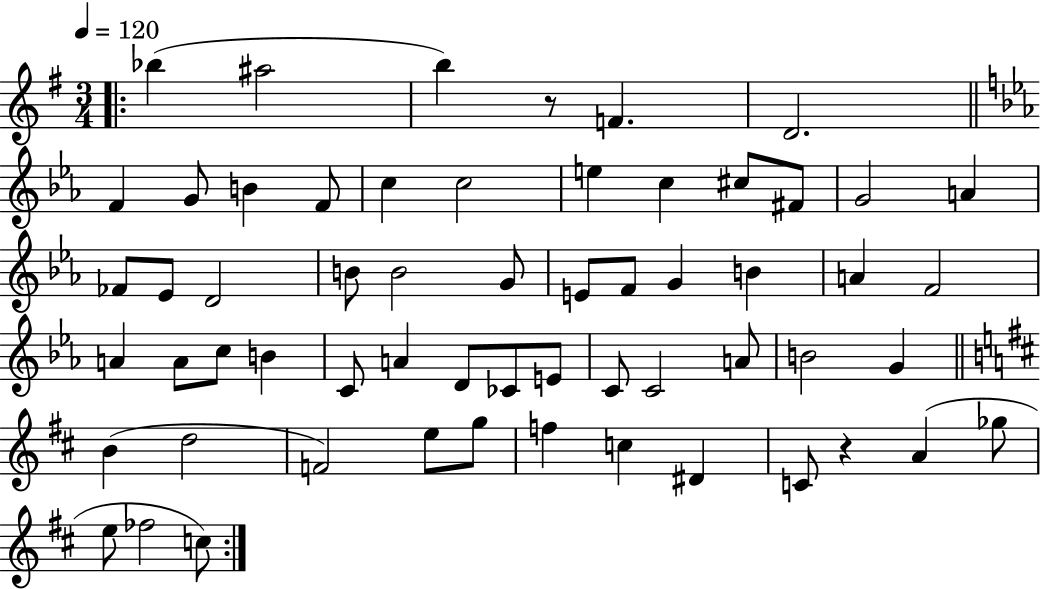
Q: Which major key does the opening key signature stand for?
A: G major